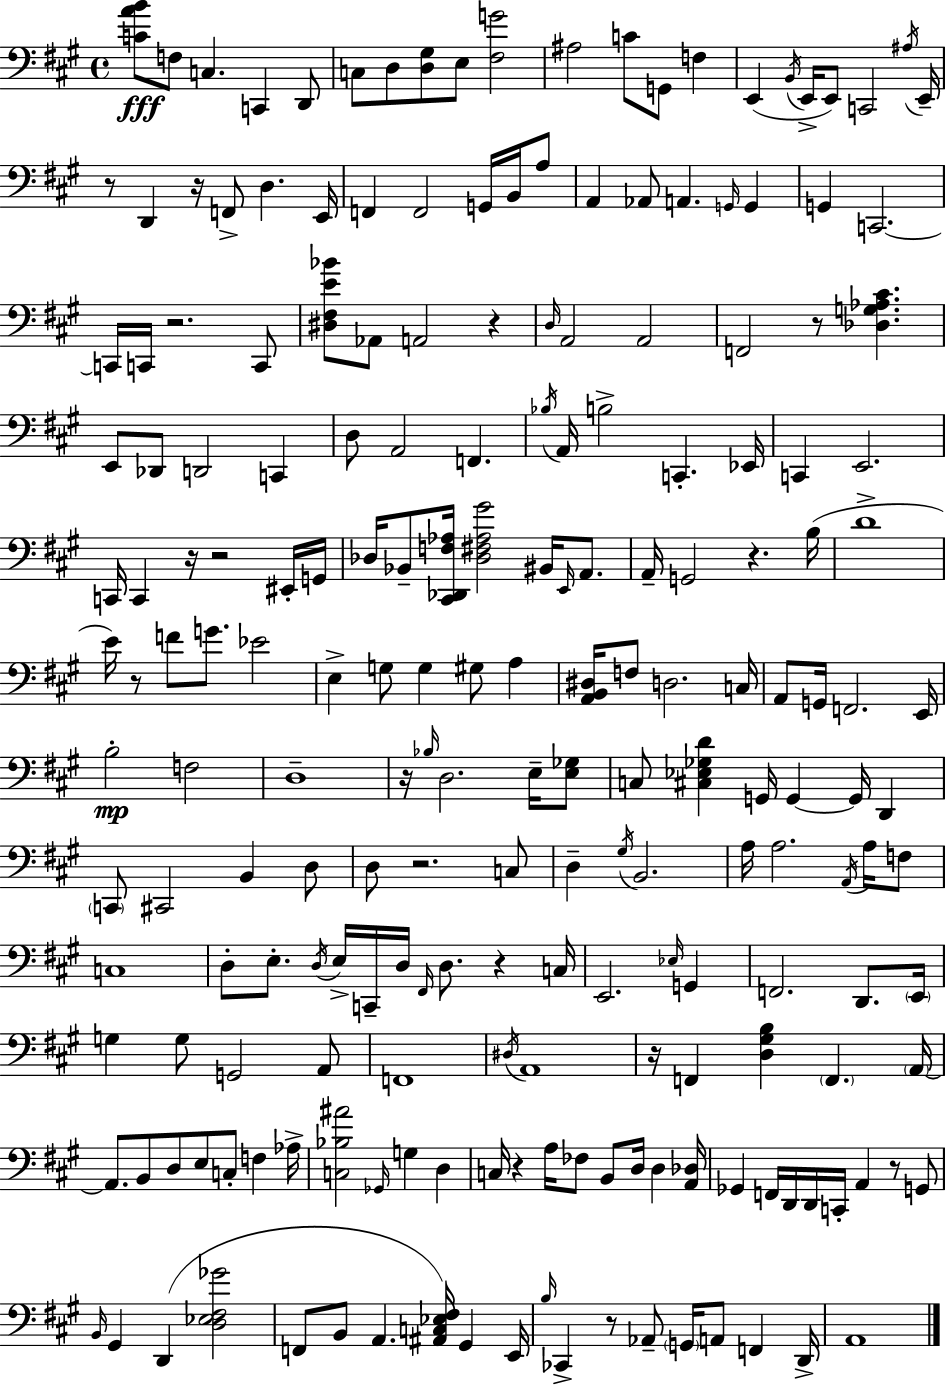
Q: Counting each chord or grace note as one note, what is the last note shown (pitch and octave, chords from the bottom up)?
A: A2